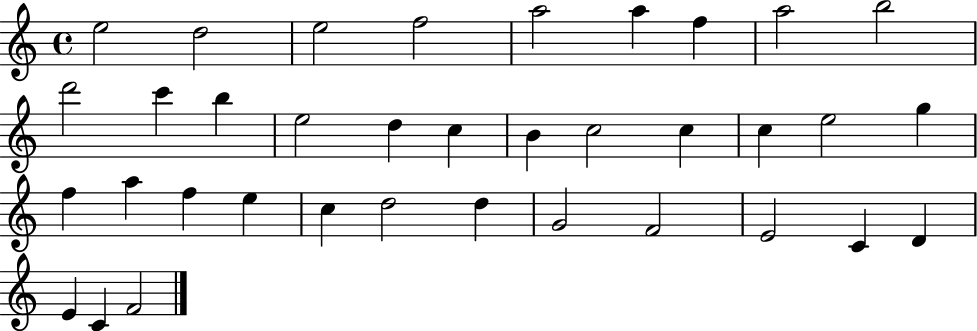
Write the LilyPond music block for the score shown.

{
  \clef treble
  \time 4/4
  \defaultTimeSignature
  \key c \major
  e''2 d''2 | e''2 f''2 | a''2 a''4 f''4 | a''2 b''2 | \break d'''2 c'''4 b''4 | e''2 d''4 c''4 | b'4 c''2 c''4 | c''4 e''2 g''4 | \break f''4 a''4 f''4 e''4 | c''4 d''2 d''4 | g'2 f'2 | e'2 c'4 d'4 | \break e'4 c'4 f'2 | \bar "|."
}